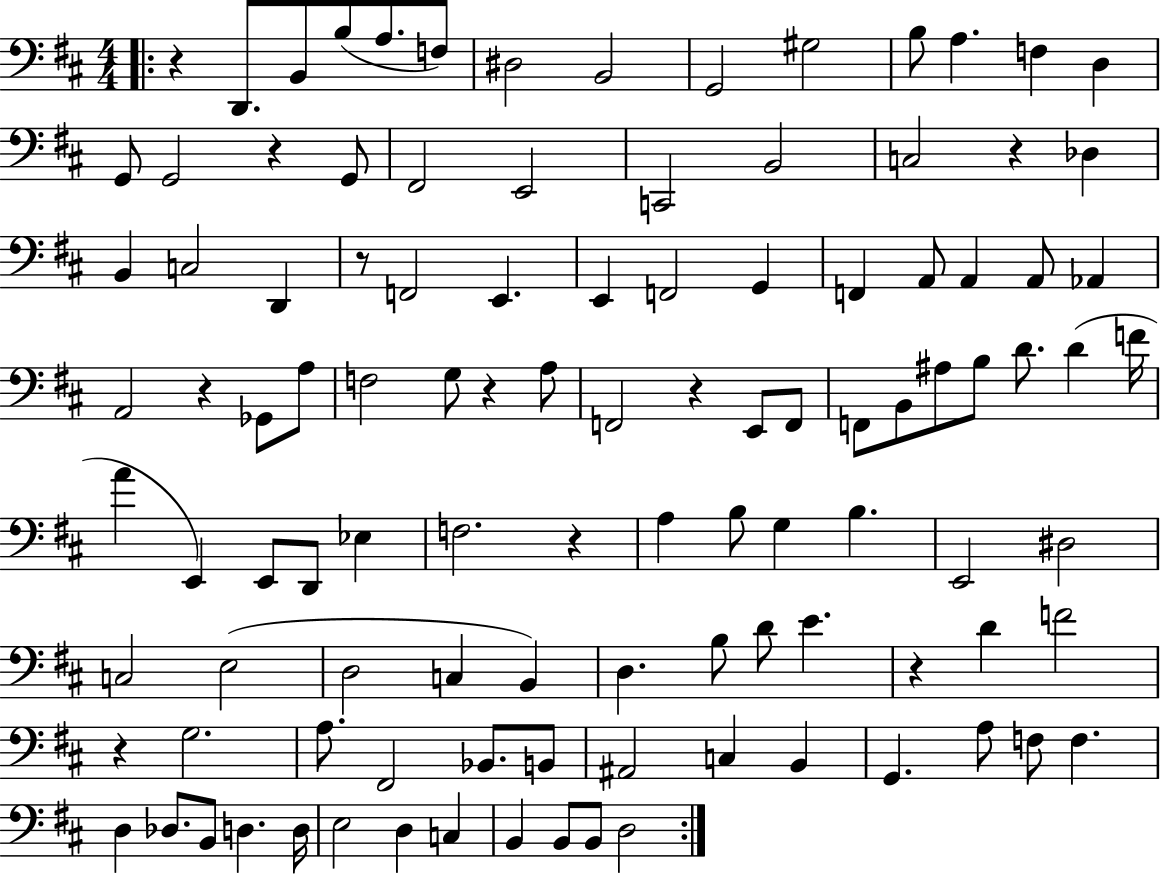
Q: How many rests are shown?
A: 10